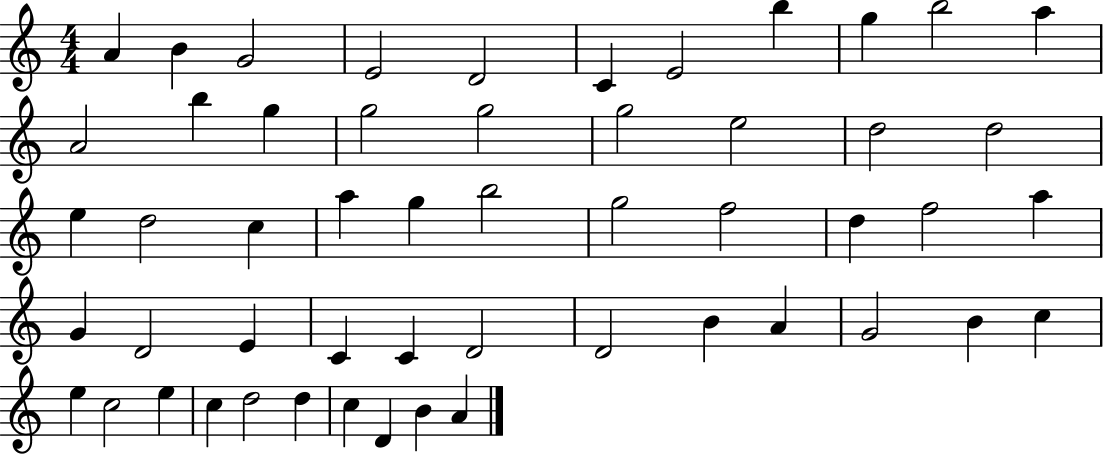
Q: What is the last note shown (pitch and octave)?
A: A4